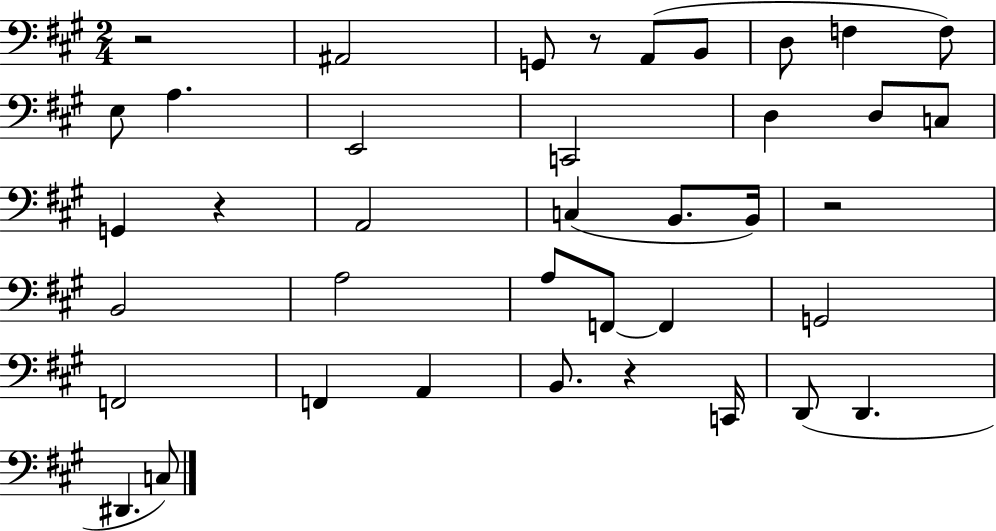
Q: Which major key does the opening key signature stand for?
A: A major